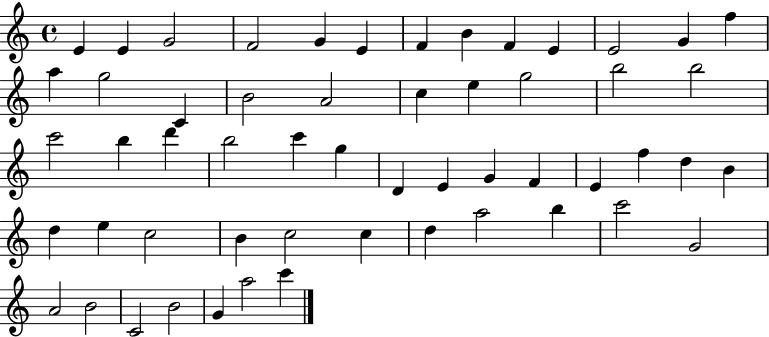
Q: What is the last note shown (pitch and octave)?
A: C6